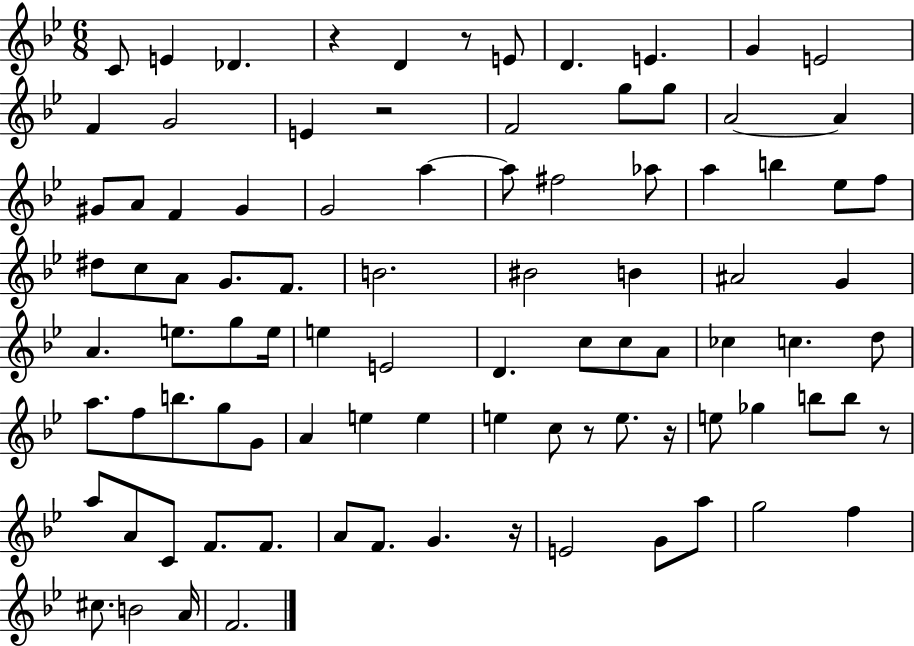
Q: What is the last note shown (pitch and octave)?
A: F4